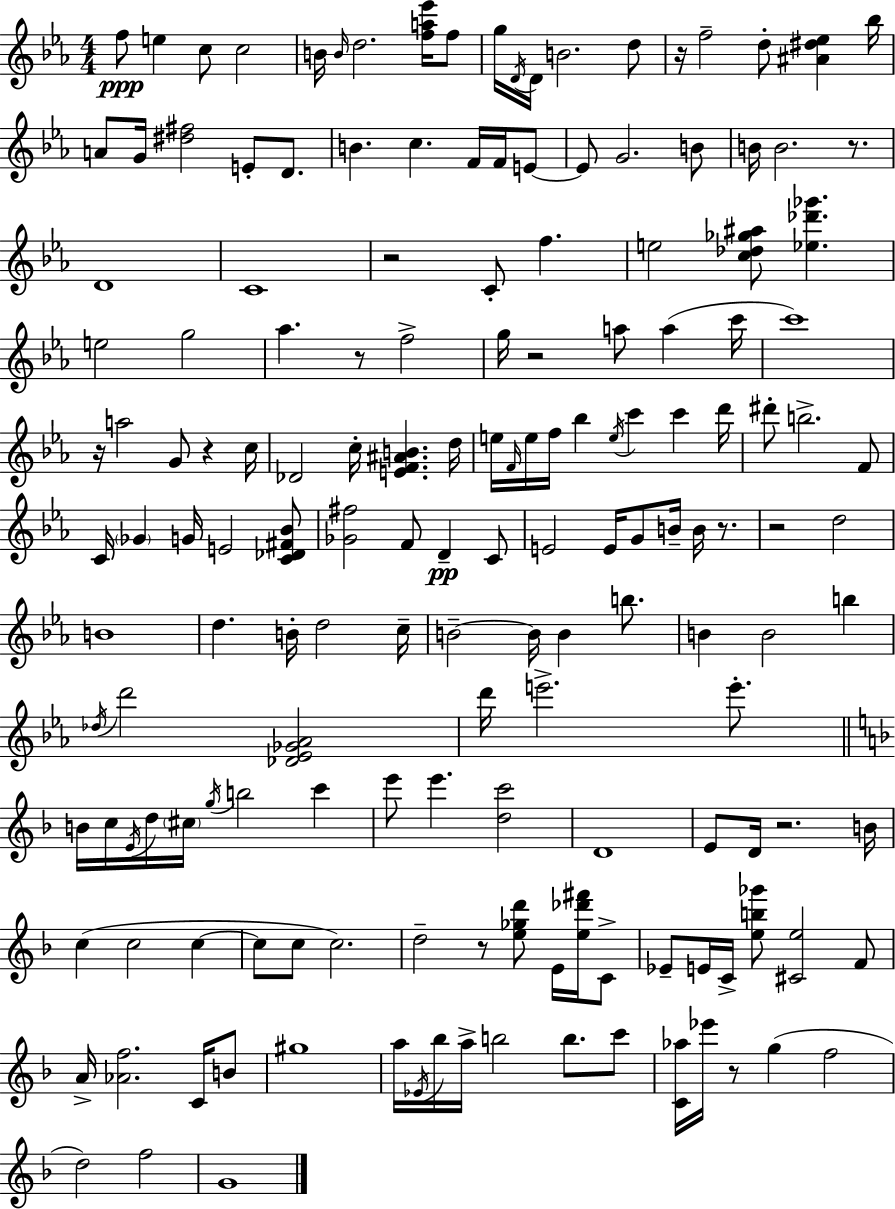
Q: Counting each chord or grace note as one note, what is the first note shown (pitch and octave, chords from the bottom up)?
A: F5